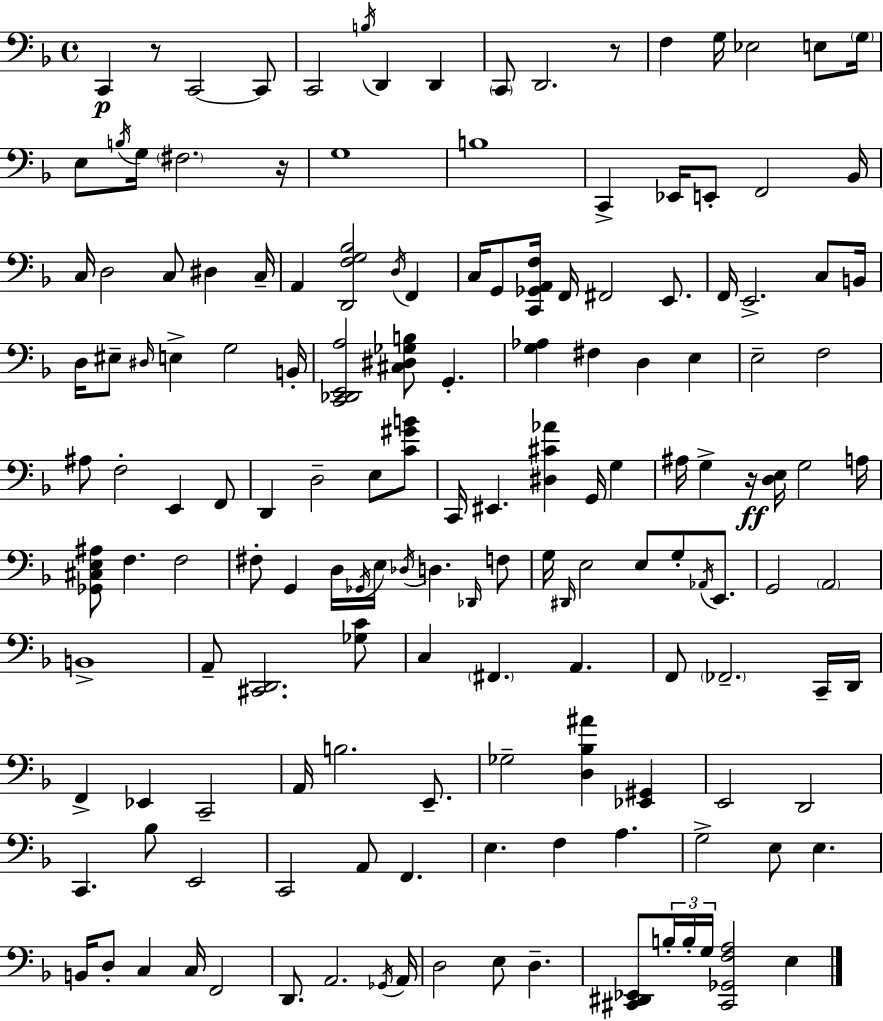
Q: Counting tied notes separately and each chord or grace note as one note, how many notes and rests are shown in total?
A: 154